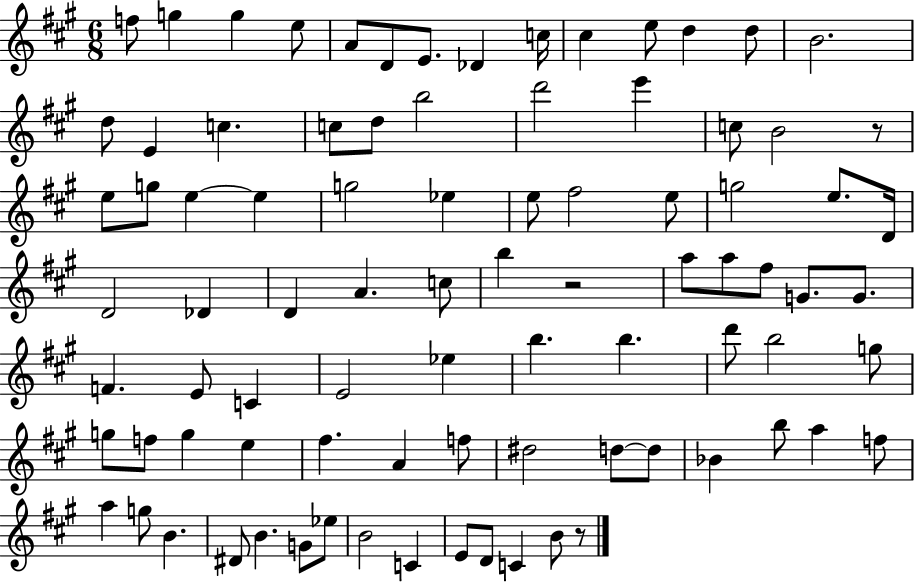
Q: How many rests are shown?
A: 3